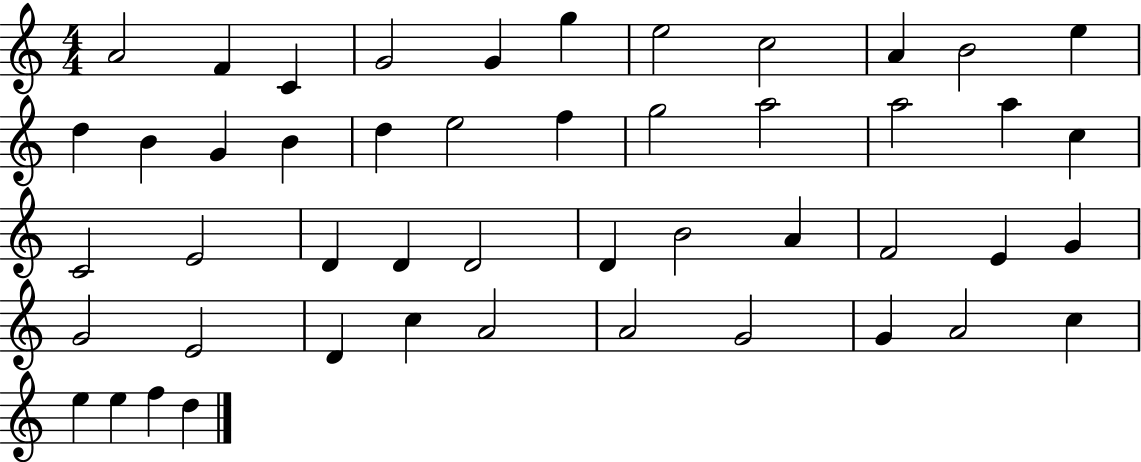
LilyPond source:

{
  \clef treble
  \numericTimeSignature
  \time 4/4
  \key c \major
  a'2 f'4 c'4 | g'2 g'4 g''4 | e''2 c''2 | a'4 b'2 e''4 | \break d''4 b'4 g'4 b'4 | d''4 e''2 f''4 | g''2 a''2 | a''2 a''4 c''4 | \break c'2 e'2 | d'4 d'4 d'2 | d'4 b'2 a'4 | f'2 e'4 g'4 | \break g'2 e'2 | d'4 c''4 a'2 | a'2 g'2 | g'4 a'2 c''4 | \break e''4 e''4 f''4 d''4 | \bar "|."
}